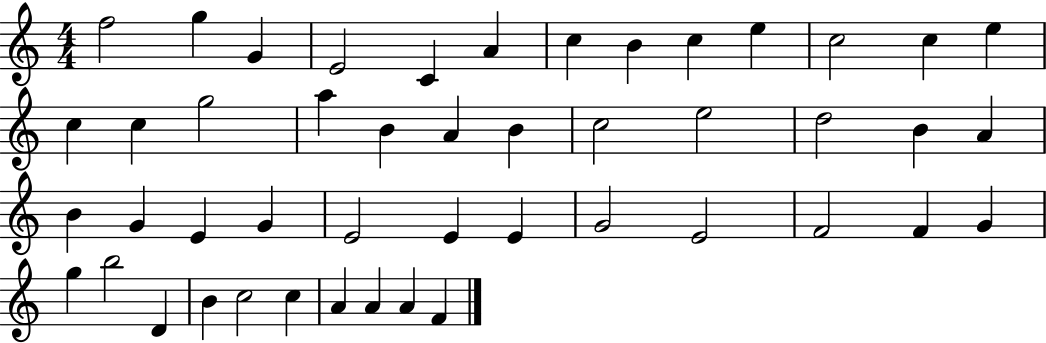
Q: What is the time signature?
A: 4/4